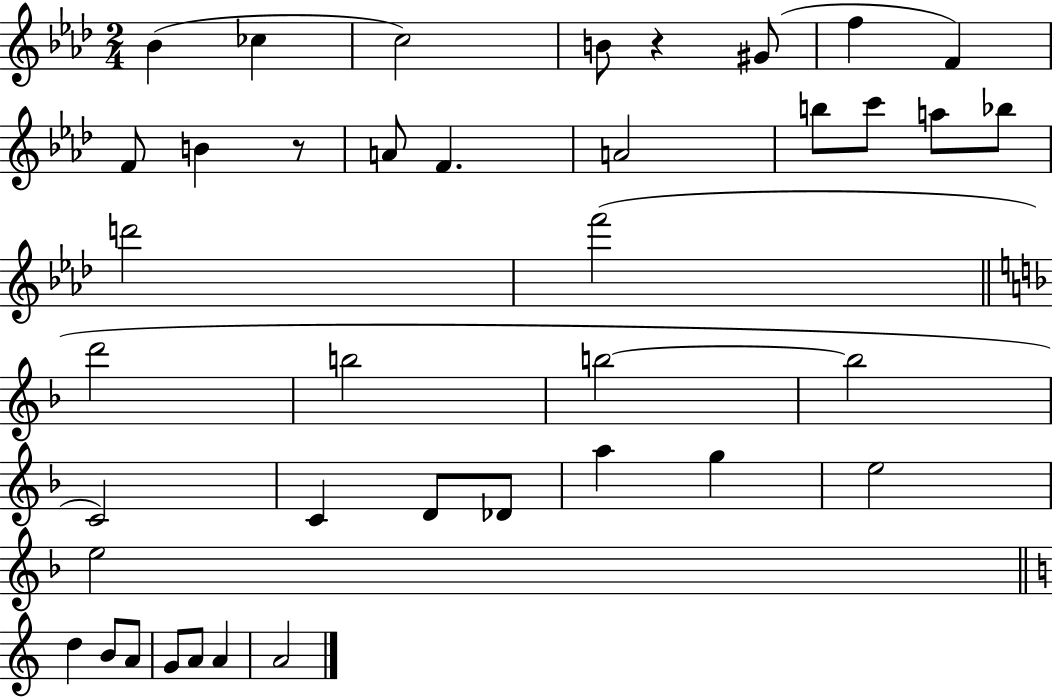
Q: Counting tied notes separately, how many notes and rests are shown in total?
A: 39